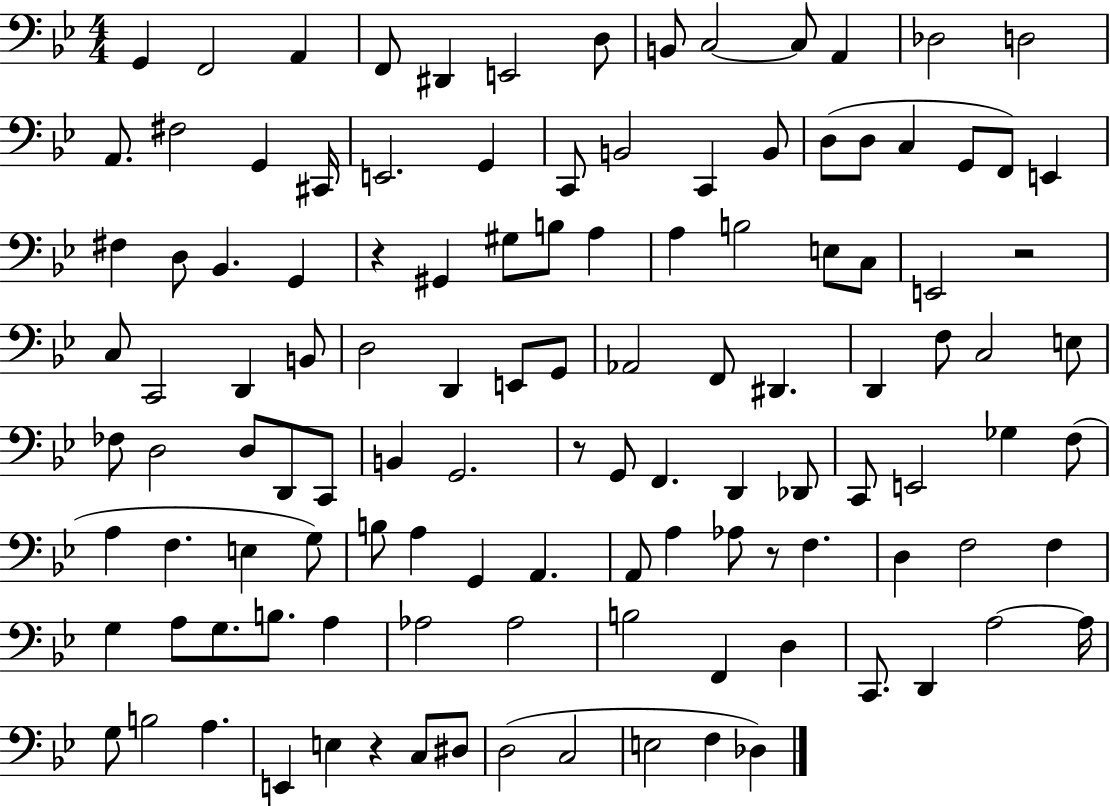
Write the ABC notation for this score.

X:1
T:
M:4/4
L:1/8
K:Bb clef=bass
G,,2 F,,4 A,,2 | F,, ^D,,2 =E,,4 =D, | =B,, C,4- C, A,,2 | _D,4 =D,4 |
A,,3/2 ^F,4 G,,2 ^C,,/2 | =E,,6 G,,2 | C,, =B,,4 C,,2 =B,, | (D, D, C,2 G,, F,,) =E,,2 |
^F,2 D, B,,3 G,,2 | z2 ^G,,2 ^G, =B, A,2 | A,2 =B,4 =E, C, | =E,,4 z4 |
C, C,,4 D,,2 =B,, | D,4 D,,2 =E,, G,, | _A,,4 F,, ^D,,3 | D,,2 F, C,4 =E, |
_F, D,4 D, D,, C,, | =B,,2 G,,6 | z G,, F,,3 D,,2 _D,, | C,, =E,,4 _G,2 (F, |
A,2 F,3 =E,2 G,) | =B, A,2 G,,2 A,,3 | A,, A,2 _A, z F,3 | D,2 F,4 F,2 |
G,2 A, G,3/2 =B,3/2 A,2 | _A,4 _A,4 | =B,4 F,,2 D,2 | C,,3/2 D,,2 A,4- A,/2 |
G, =B,4 A,3 | =E,,2 =E,2 z2 C, ^D, | (D,4 C,4 | =E,4 F,2 _D,2) |]